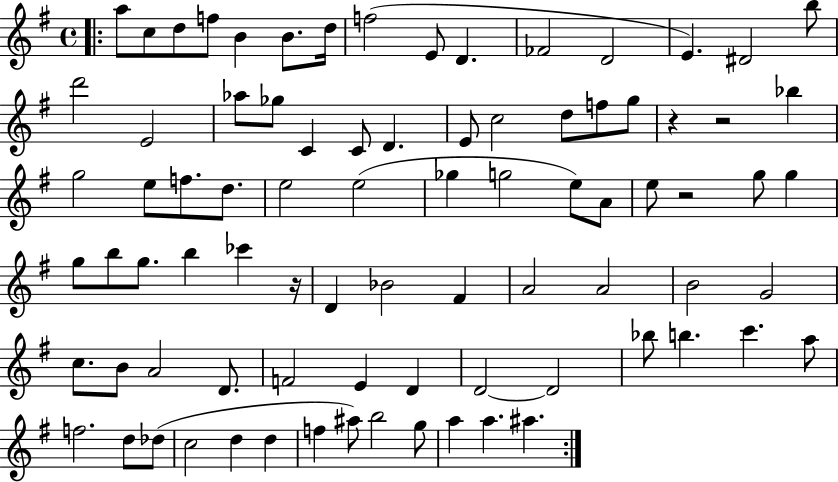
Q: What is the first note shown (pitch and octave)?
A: A5